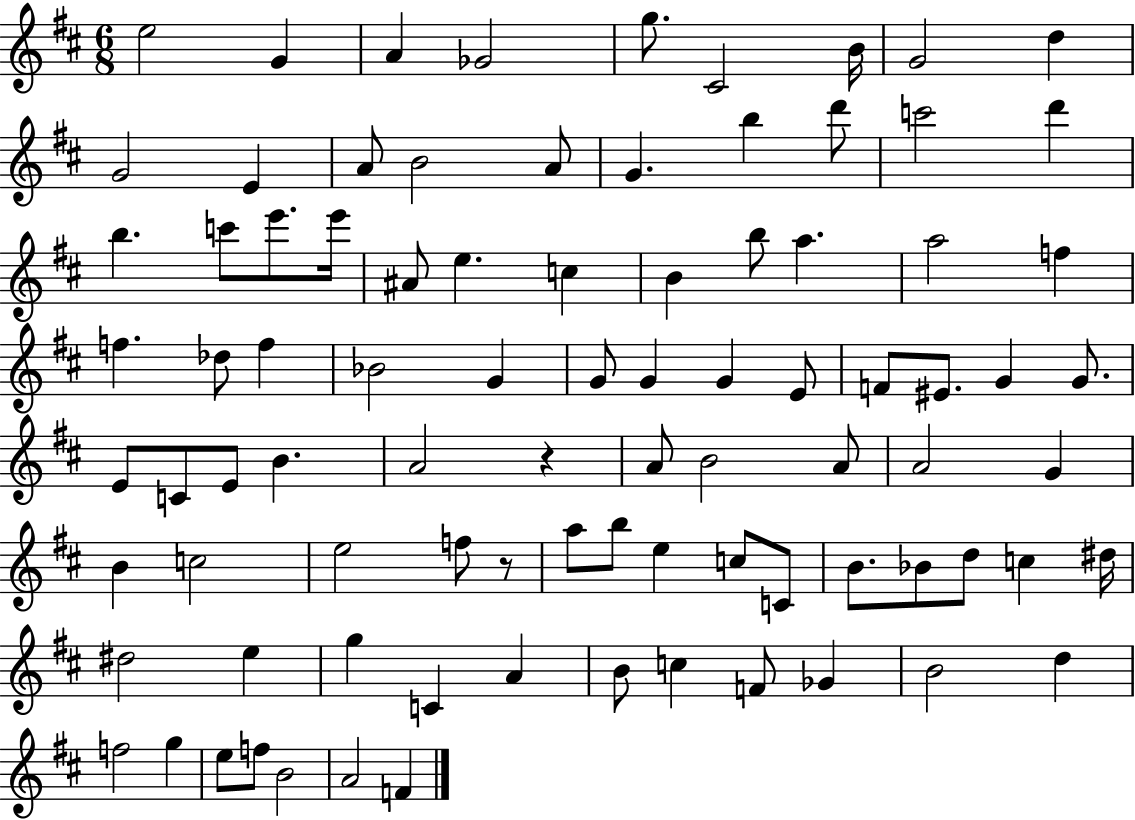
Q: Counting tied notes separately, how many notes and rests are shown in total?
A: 88